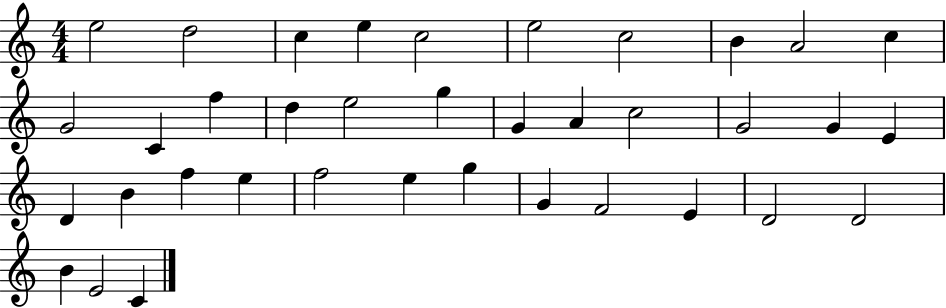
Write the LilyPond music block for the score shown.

{
  \clef treble
  \numericTimeSignature
  \time 4/4
  \key c \major
  e''2 d''2 | c''4 e''4 c''2 | e''2 c''2 | b'4 a'2 c''4 | \break g'2 c'4 f''4 | d''4 e''2 g''4 | g'4 a'4 c''2 | g'2 g'4 e'4 | \break d'4 b'4 f''4 e''4 | f''2 e''4 g''4 | g'4 f'2 e'4 | d'2 d'2 | \break b'4 e'2 c'4 | \bar "|."
}